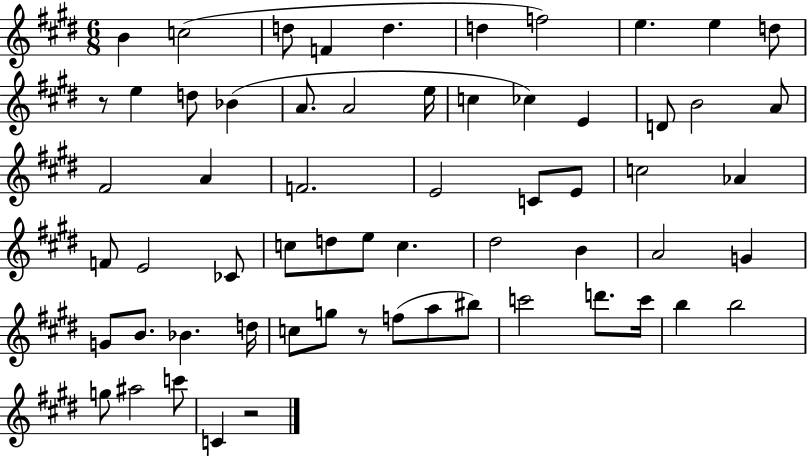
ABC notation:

X:1
T:
M:6/8
L:1/8
K:E
B2 (=c4 | =d =F2 =d3 | =d2 =f4) | e3 e2 =d |
z e2 =d (_B2 | A3/2 A4 e/2 | =c2 _c2) E2 | =D B4 A |
F4 A2 | =F6 | E4 =C E | =c4 _A2 |
=F E4 _C | =c =d e =c3 | d4 B2 | A4 =G2 |
=G B3/2 _B3 =d/2 | =c =g z (=f a ^b) | =c'4 =d'3/2 =c'/2 | b2 b4 |
=g ^a4 =c' | =C2 z4 |]